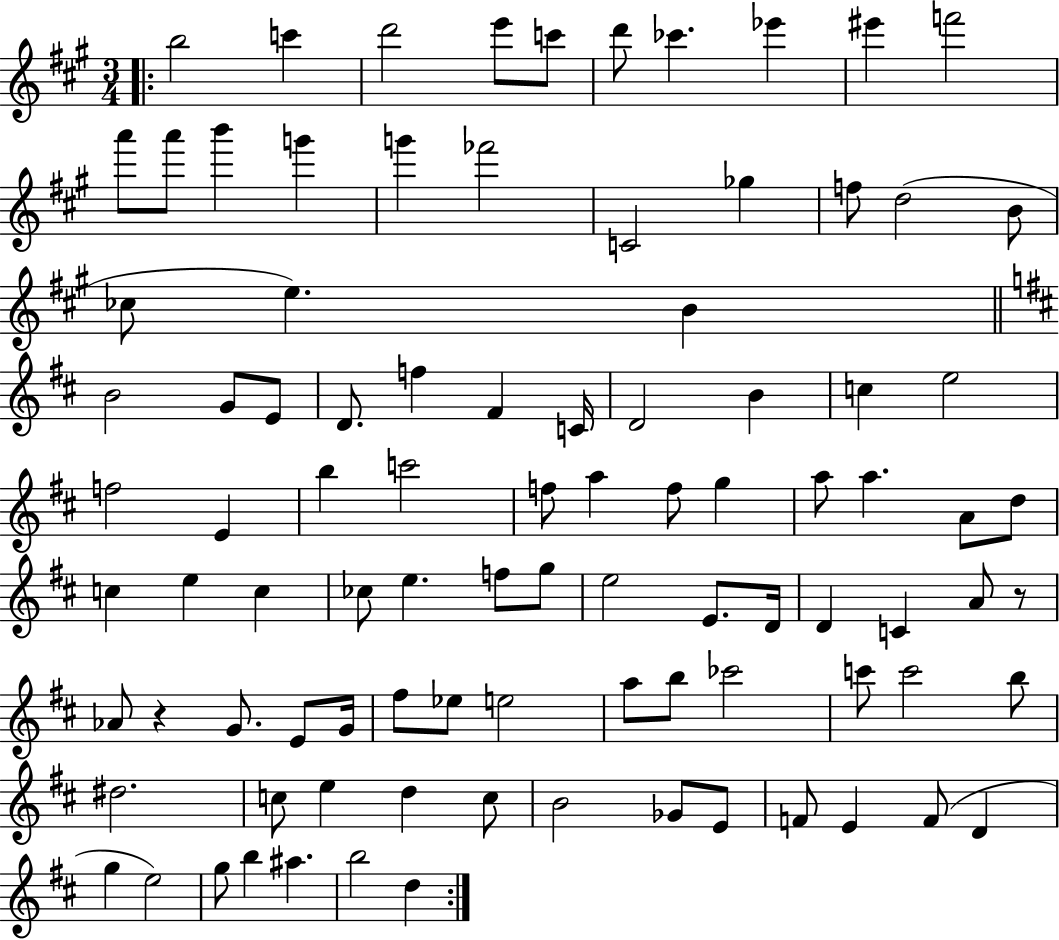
B5/h C6/q D6/h E6/e C6/e D6/e Cb6/q. Eb6/q E#6/q F6/h A6/e A6/e B6/q G6/q G6/q Fb6/h C4/h Gb5/q F5/e D5/h B4/e Cb5/e E5/q. B4/q B4/h G4/e E4/e D4/e. F5/q F#4/q C4/s D4/h B4/q C5/q E5/h F5/h E4/q B5/q C6/h F5/e A5/q F5/e G5/q A5/e A5/q. A4/e D5/e C5/q E5/q C5/q Cb5/e E5/q. F5/e G5/e E5/h E4/e. D4/s D4/q C4/q A4/e R/e Ab4/e R/q G4/e. E4/e G4/s F#5/e Eb5/e E5/h A5/e B5/e Cb6/h C6/e C6/h B5/e D#5/h. C5/e E5/q D5/q C5/e B4/h Gb4/e E4/e F4/e E4/q F4/e D4/q G5/q E5/h G5/e B5/q A#5/q. B5/h D5/q